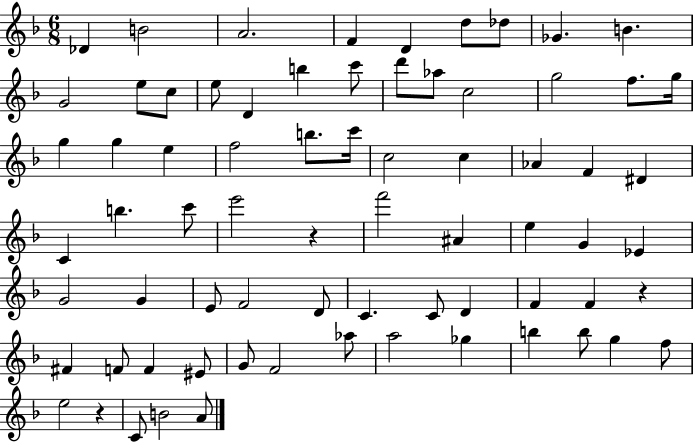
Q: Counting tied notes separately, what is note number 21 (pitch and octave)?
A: F5